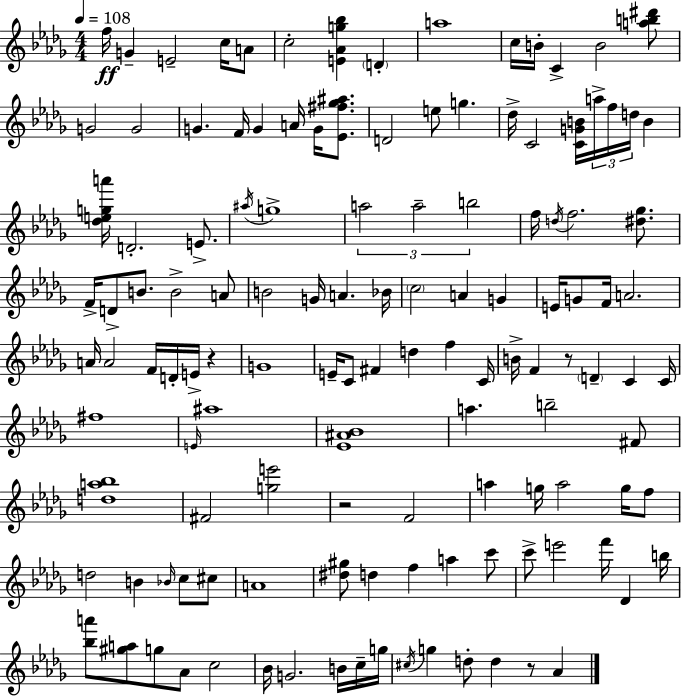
{
  \clef treble
  \numericTimeSignature
  \time 4/4
  \key bes \minor
  \tempo 4 = 108
  f''16\ff g'4-- e'2-- c''16 a'8 | c''2-. <e' aes' g'' bes''>4 \parenthesize d'4-. | a''1 | c''16 b'16-. c'4-> b'2 <a'' b'' dis'''>8 | \break g'2 g'2 | g'4. f'16 g'4 a'16 g'16 <ees' fis'' ges'' ais''>8. | d'2 e''8 g''4. | des''16-> c'2 <c' g' b'>16 \tuplet 3/2 { a''16-> f''16 d''16 } b'4 | \break <des'' e'' g'' a'''>16 d'2.-. e'8.-> | \acciaccatura { ais''16 } g''1-> | \tuplet 3/2 { a''2 a''2-- b''2 } | f''16 \acciaccatura { d''16 } f''2. <dis'' ges''>8. | \break f'16-> d'8-> b'8. b'2-> a'8 | b'2 g'16 a'4. bes'16 | \parenthesize c''2 a'4 g'4 | e'16 g'8 f'16 a'2. | \break a'16 a'2 f'16 d'16-. e'16-> r4 | g'1 | e'16-- c'8 fis'4 d''4 f''4 c'16 | b'16-> f'4 r8 \parenthesize d'4-- c'4 c'16 | \break fis''1 | \grace { e'16 } ais''1 | <ees' ais' bes'>1 | a''4. b''2-- fis'8 | \break <d'' a'' bes''>1 | fis'2 <g'' e'''>2 | r2 f'2 | a''4 g''16 a''2 g''16 f''8 | \break d''2 b'4 \grace { bes'16 } c''8 cis''8 | a'1 | <dis'' gis''>8 d''4 f''4 a''4 c'''8 | c'''8-> e'''2 f'''16 des'4 b''16 | \break <bes'' a'''>8 <gis'' a''>8 g''8 aes'8 c''2 | bes'16 g'2. b'16 c''16-- g''16 | \acciaccatura { cis''16 } g''4 d''8-. d''4 r8 aes'4 | \bar "|."
}